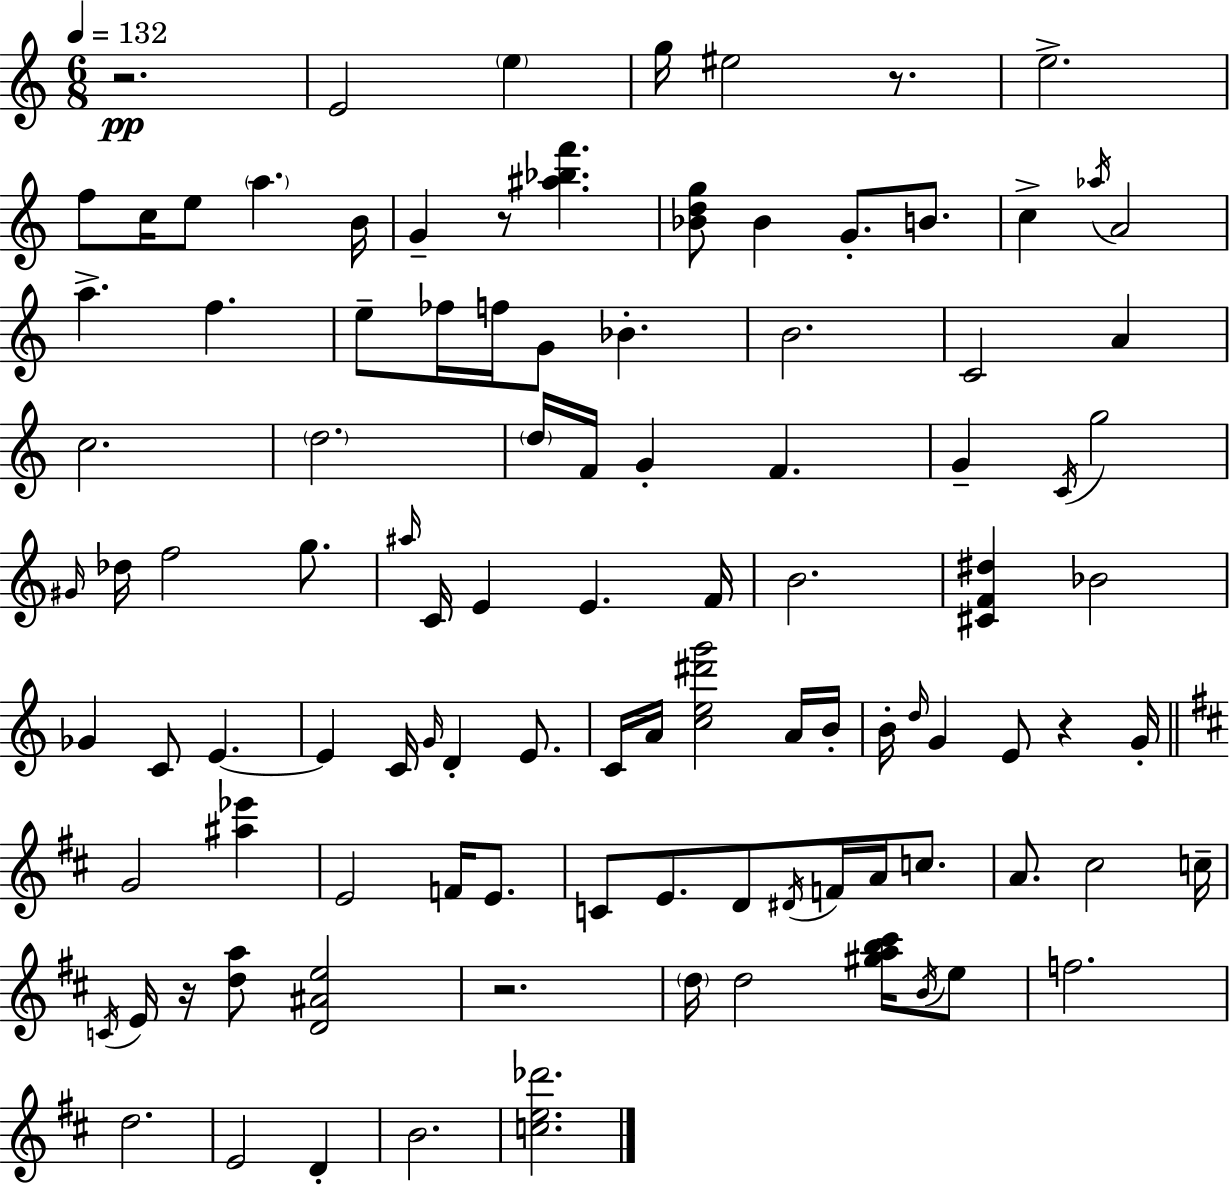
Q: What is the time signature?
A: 6/8